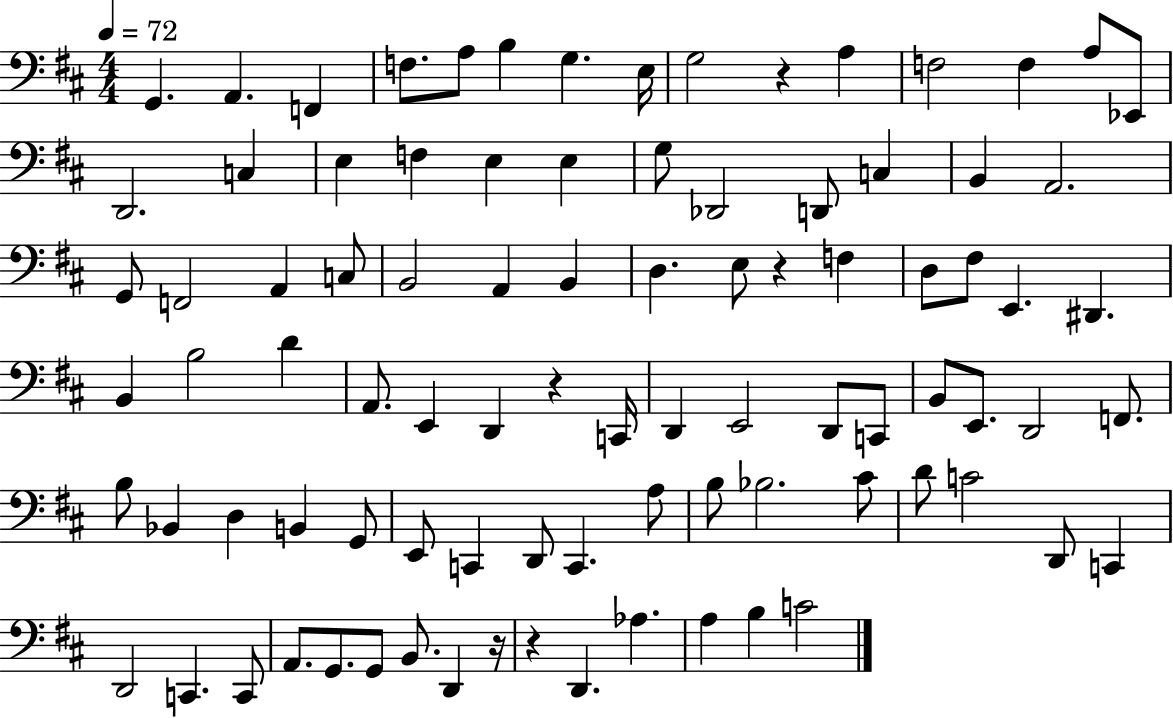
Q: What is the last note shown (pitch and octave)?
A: C4